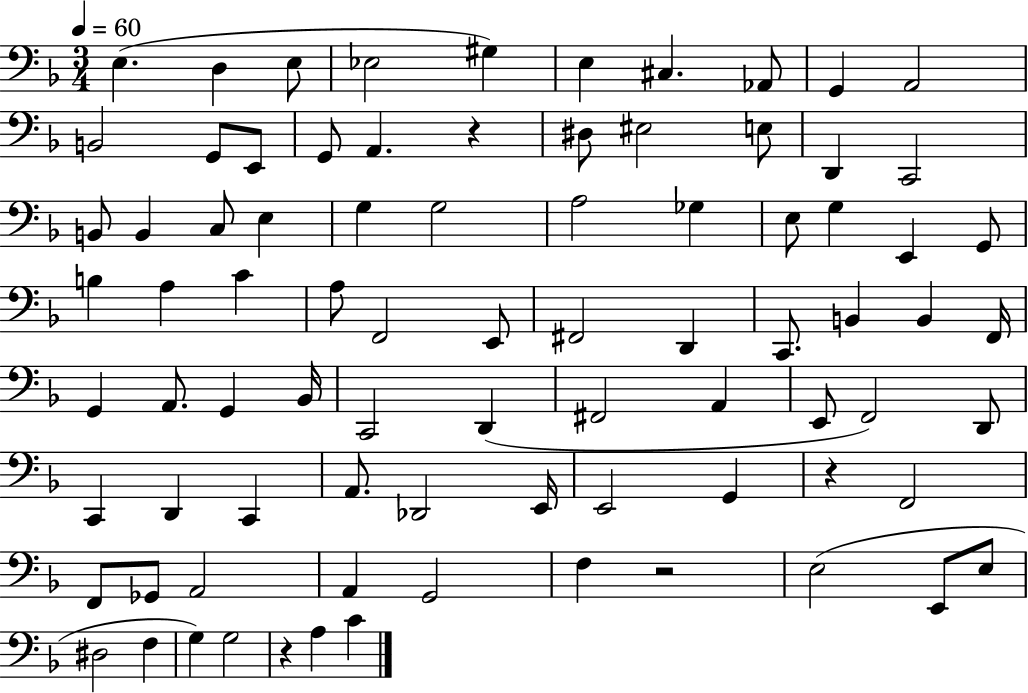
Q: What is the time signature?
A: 3/4